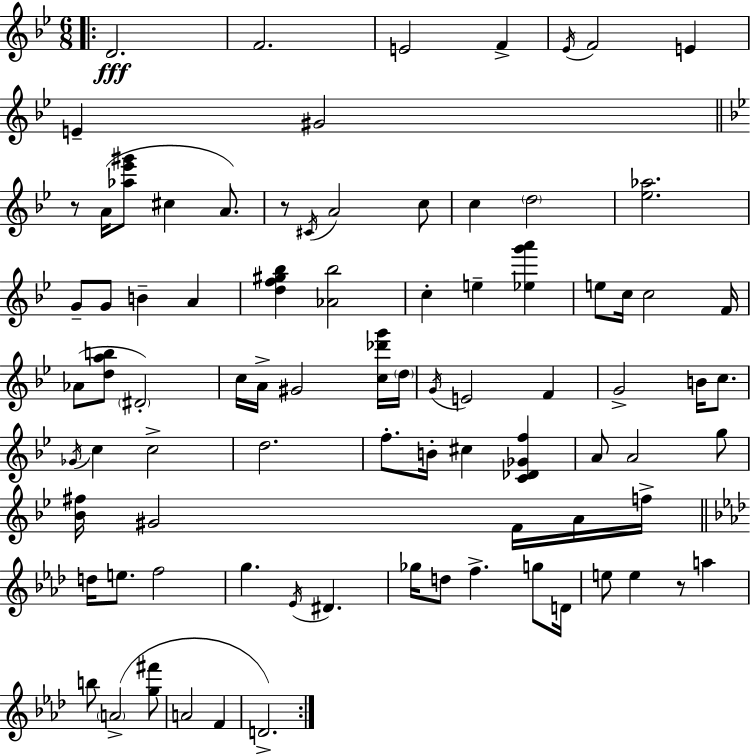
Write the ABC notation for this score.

X:1
T:
M:6/8
L:1/8
K:Gm
|: !fff!D6 | F6 | =E4 !accent!F2 | {/E/2} F4 =E2 |
!tenuto!=E2 ^G4 ||
K:Bb
z (A/2 [_ae'^g'] ^c2 =A3/2) | z {/^C/2} A4 =c | c2 d4 | [e_a]6 |
!tenuto!G G !tenuto!=B2 A2 | [df^gb]2 [_Ab]4 | .c2 !tenuto!=e2 [_eg'a']2 | =e c/2 c4 F/2 |
(_A [d=a=b] .^D4) | c/2 !accent!A/2 ^G4 [c_d'=g']/2 =d/2 | {/G/2} =E4 F2 | !accent!G4 =B/2 c3/2 |
{/_G/2} c2 !accent!c4 | d6 | .f3/2 .=B/2 ^c2 [=C_D_Gf]2 | A A4 g |
[B^f]/2 ^G4 =F/2 A/2 !accent!=f/2 ||
K:Fm
=d/2 =e3/2 f4 | g3 {/E/2} ^D3 | _g/2 =d !accent!f3 =g =D/2 | =e =e2 z =a2 |
=b (!accent!=A4 [g^f'] | =A4 F2 | !accent!=D6) :|